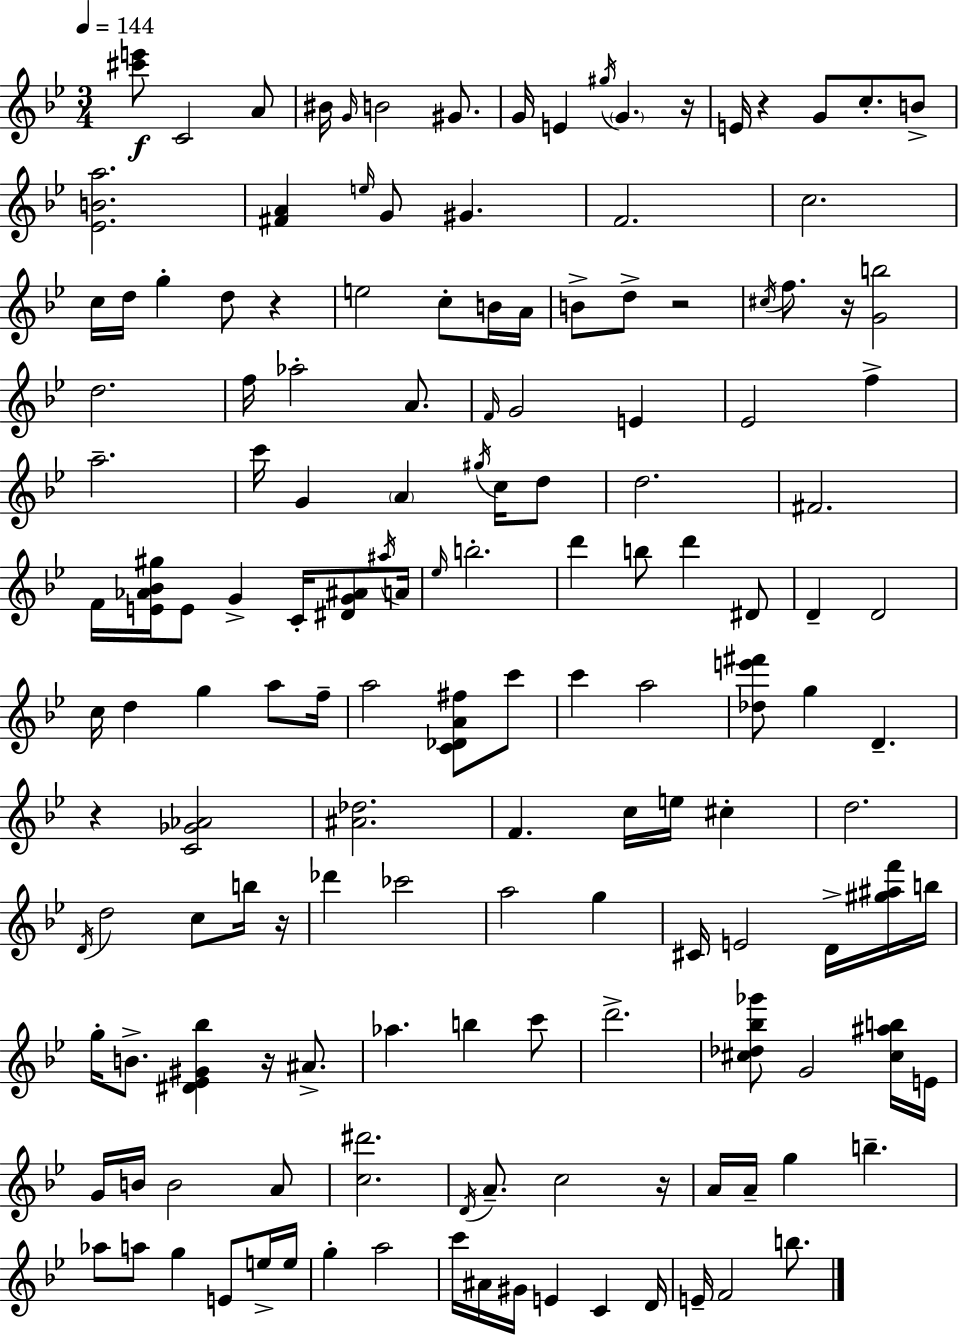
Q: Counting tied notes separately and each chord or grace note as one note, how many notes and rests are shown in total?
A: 152